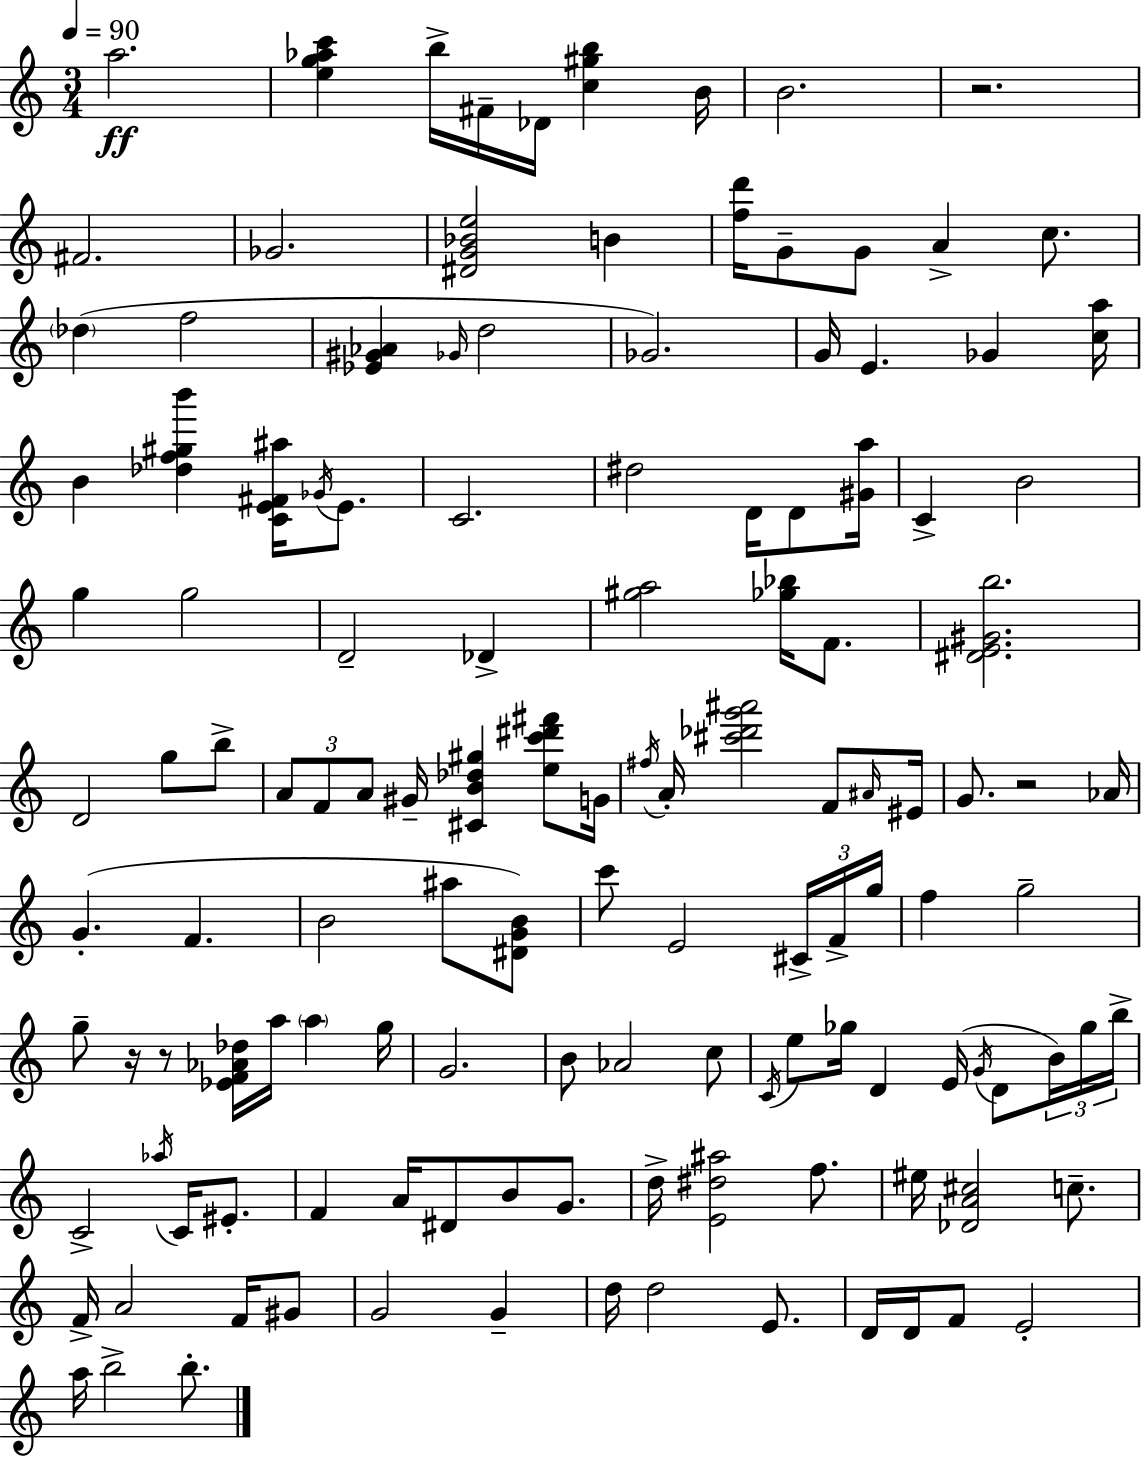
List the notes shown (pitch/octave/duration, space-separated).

A5/h. [E5,G5,Ab5,C6]/q B5/s F#4/s Db4/s [C5,G#5,B5]/q B4/s B4/h. R/h. F#4/h. Gb4/h. [D#4,G4,Bb4,E5]/h B4/q [F5,D6]/s G4/e G4/e A4/q C5/e. Db5/q F5/h [Eb4,G#4,Ab4]/q {Gb4/s} D5/h Gb4/h. G4/s E4/q. Gb4/q [C5,A5]/s B4/q [Db5,F5,G#5,B6]/q [C4,E4,F#4,A#5]/s {Gb4/s} E4/e. C4/h. D#5/h D4/s D4/e [G#4,A5]/s C4/q B4/h G5/q G5/h D4/h Db4/q [G#5,A5]/h [Gb5,Bb5]/s F4/e. [D#4,E4,G#4,B5]/h. D4/h G5/e B5/e 3(A4/e F4/e A4/e) G#4/s [C#4,B4,Db5,G#5]/q [E5,C6,D#6,F#6]/e G4/s {F#5/s} A4/s [C#6,Db6,G6,A#6]/h F4/e {A#4/s} E#4/s G4/e. R/h Ab4/s G4/q. F4/q. B4/h A#5/e [D#4,G4,B4]/e C6/e E4/h 3(C#4/s F4/s G5/s) F5/q G5/h G5/e R/s R/e [Eb4,F4,Ab4,Db5]/s A5/s A5/q G5/s G4/h. B4/e Ab4/h C5/e {C4/s} E5/e Gb5/s D4/q E4/s {G4/s} D4/e 3(B4/s Gb5/s B5/s) C4/h {Ab5/s} C4/s E#4/e. F4/q A4/s D#4/e B4/e G4/e. D5/s [E4,D#5,A#5]/h F5/e. E#5/s [Db4,A4,C#5]/h C5/e. F4/s A4/h F4/s G#4/e G4/h G4/q D5/s D5/h E4/e. D4/s D4/s F4/e E4/h A5/s B5/h B5/e.